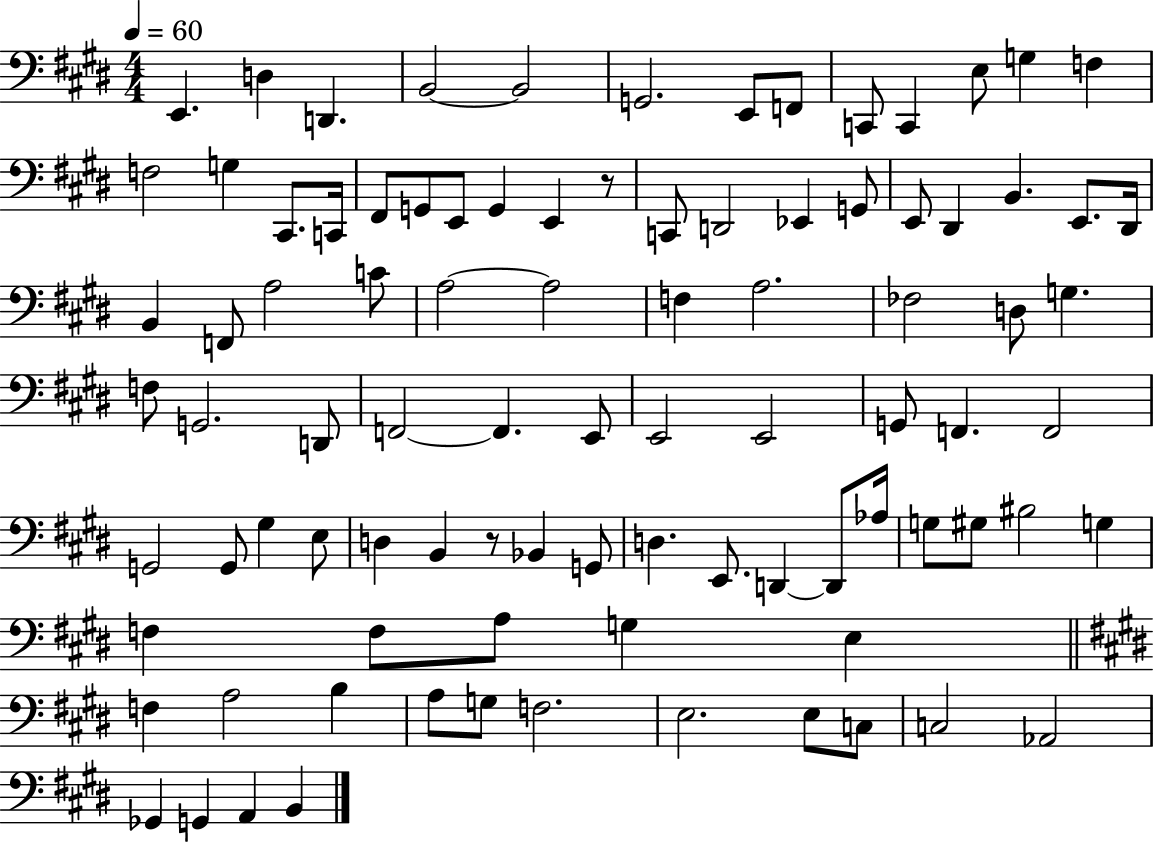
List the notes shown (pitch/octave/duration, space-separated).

E2/q. D3/q D2/q. B2/h B2/h G2/h. E2/e F2/e C2/e C2/q E3/e G3/q F3/q F3/h G3/q C#2/e. C2/s F#2/e G2/e E2/e G2/q E2/q R/e C2/e D2/h Eb2/q G2/e E2/e D#2/q B2/q. E2/e. D#2/s B2/q F2/e A3/h C4/e A3/h A3/h F3/q A3/h. Fb3/h D3/e G3/q. F3/e G2/h. D2/e F2/h F2/q. E2/e E2/h E2/h G2/e F2/q. F2/h G2/h G2/e G#3/q E3/e D3/q B2/q R/e Bb2/q G2/e D3/q. E2/e. D2/q D2/e Ab3/s G3/e G#3/e B#3/h G3/q F3/q F3/e A3/e G3/q E3/q F3/q A3/h B3/q A3/e G3/e F3/h. E3/h. E3/e C3/e C3/h Ab2/h Gb2/q G2/q A2/q B2/q